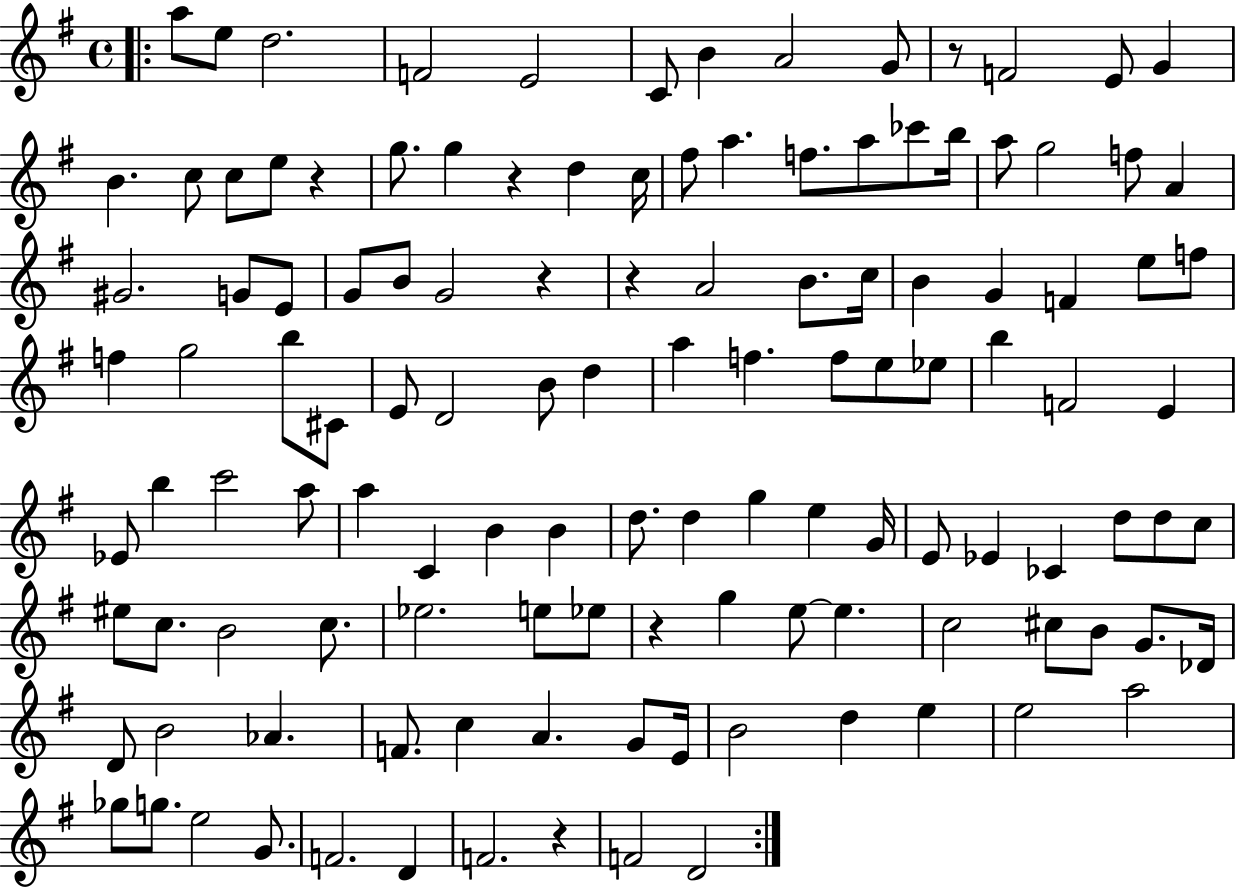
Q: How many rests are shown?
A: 7